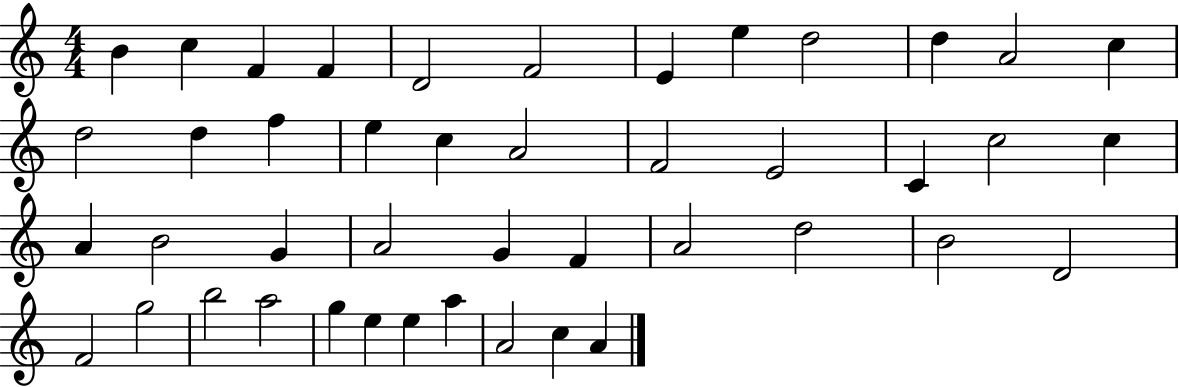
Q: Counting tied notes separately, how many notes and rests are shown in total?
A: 44